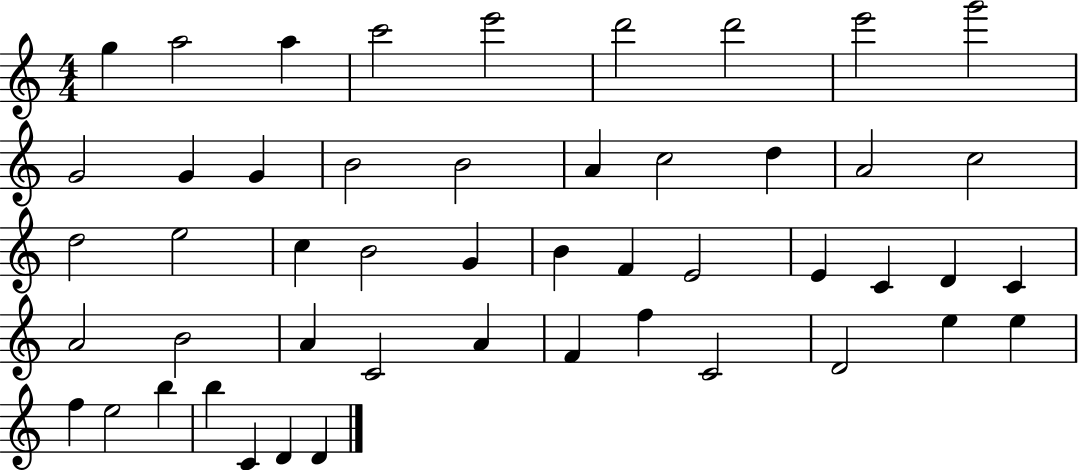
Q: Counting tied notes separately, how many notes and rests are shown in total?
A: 49